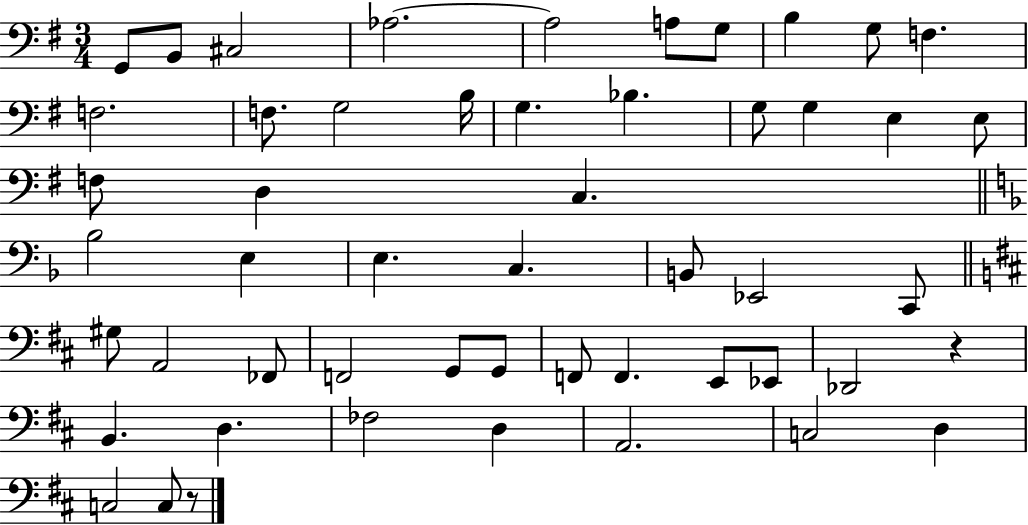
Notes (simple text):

G2/e B2/e C#3/h Ab3/h. Ab3/h A3/e G3/e B3/q G3/e F3/q. F3/h. F3/e. G3/h B3/s G3/q. Bb3/q. G3/e G3/q E3/q E3/e F3/e D3/q C3/q. Bb3/h E3/q E3/q. C3/q. B2/e Eb2/h C2/e G#3/e A2/h Fb2/e F2/h G2/e G2/e F2/e F2/q. E2/e Eb2/e Db2/h R/q B2/q. D3/q. Fb3/h D3/q A2/h. C3/h D3/q C3/h C3/e R/e